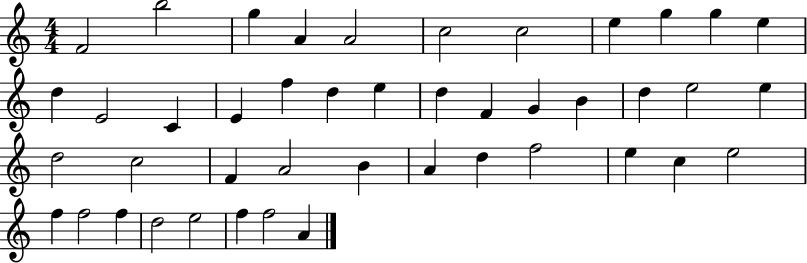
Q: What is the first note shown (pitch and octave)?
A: F4